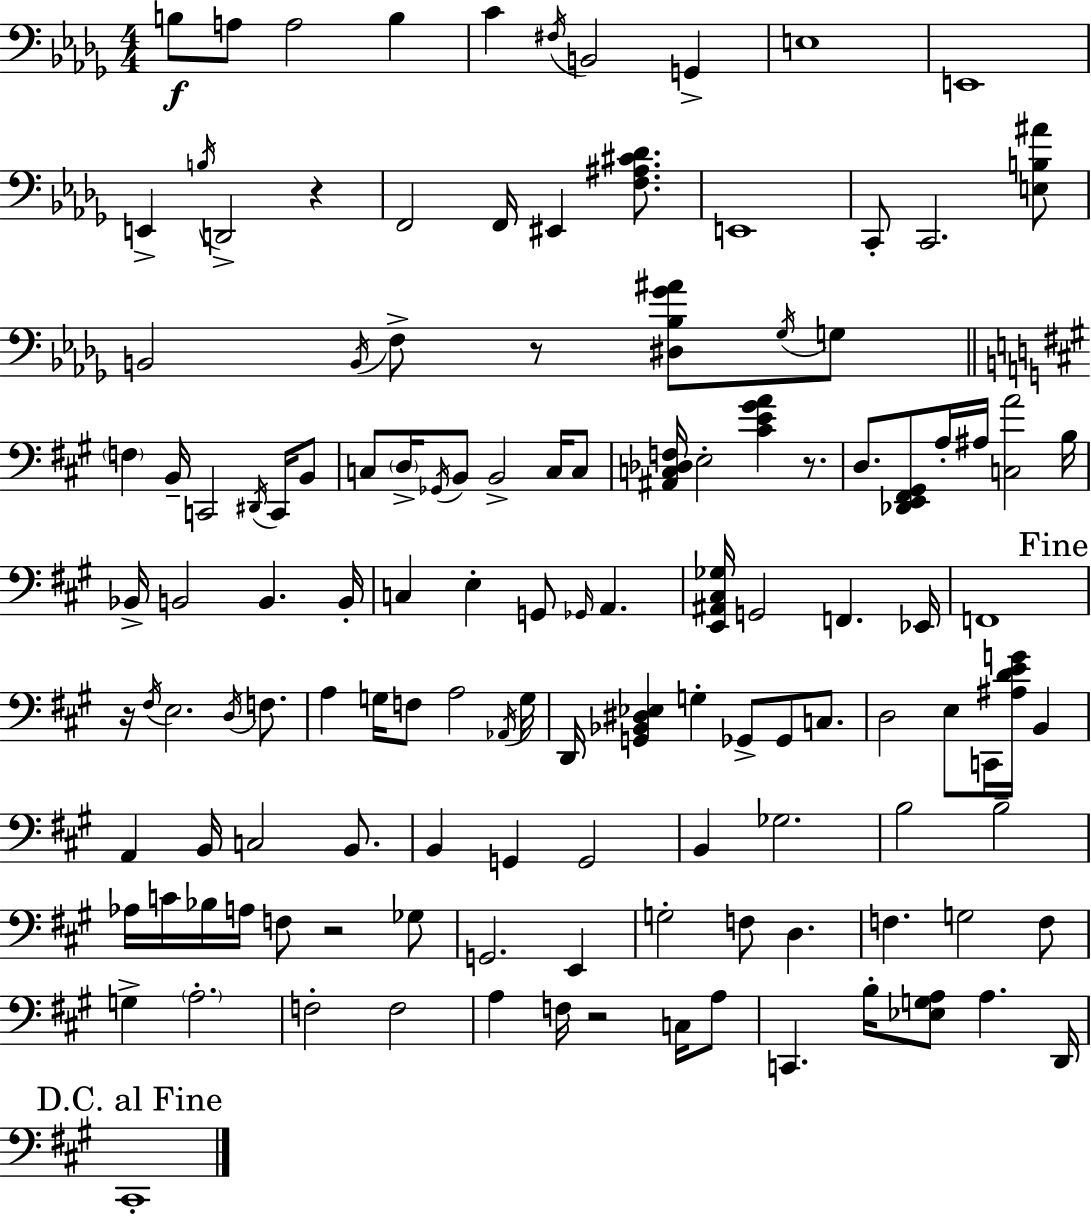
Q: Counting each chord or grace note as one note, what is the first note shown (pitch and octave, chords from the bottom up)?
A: B3